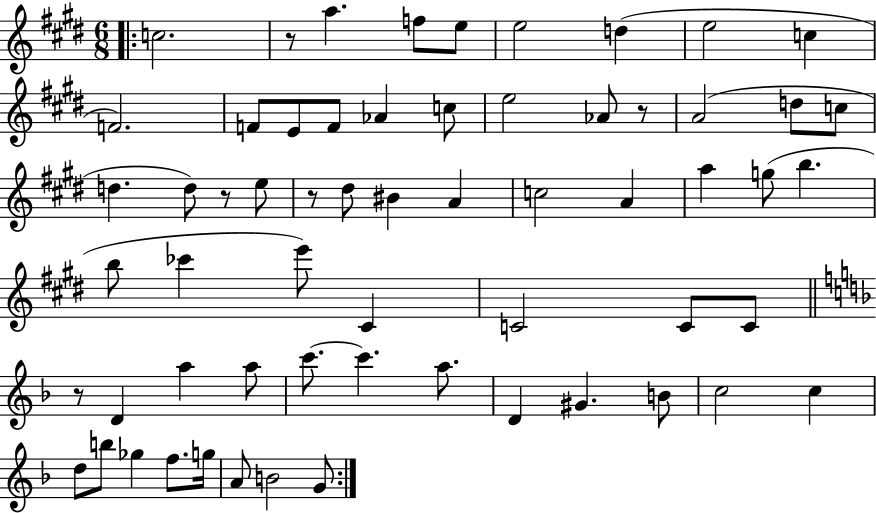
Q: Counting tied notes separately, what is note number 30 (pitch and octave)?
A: B5